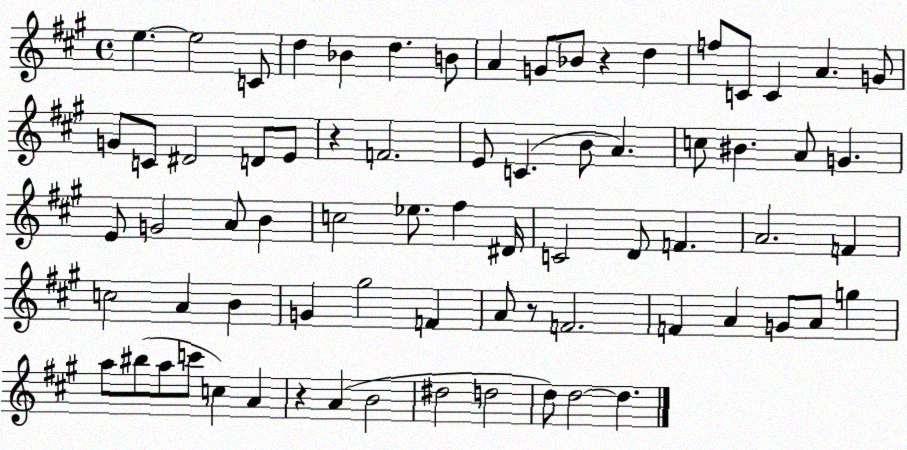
X:1
T:
M:C
L:1/8
K:A
e3- e4 =C | d2 _B2 d3 =B | A2 =G _B z2 d2 | =f =C =C2 A3 =G |
=G =C ^D4 =D E | z2 =F6 | E (=C3 B A3) | =c ^B3 A =G3 |
E =G4 A B2 | =c4 _e3/2 f2 ^D/2 | =C4 D =F3 | A6 =F2 |
=c4 A2 B2 | =G2 ^g4 =F2 | A z =F6 | =F2 A2 =G A =g2 |
a (^b a =c' =c2) A2 | z2 (A2 B4 | ^d4 =d4 | d) d4- d3 |]